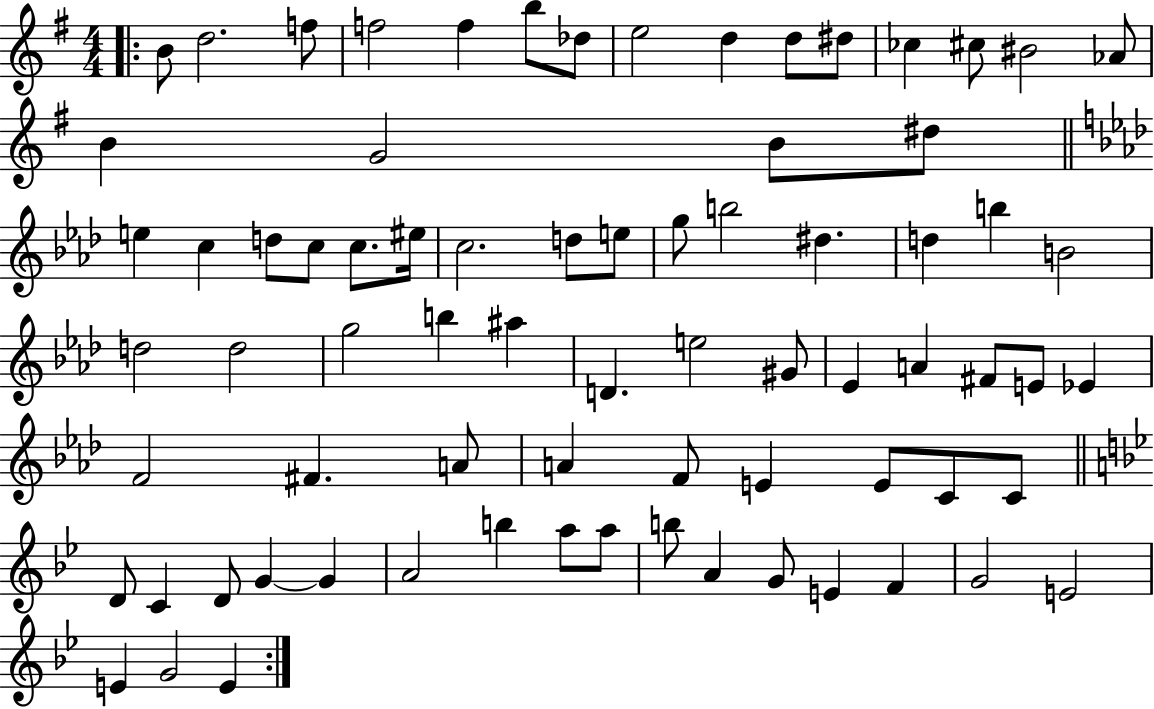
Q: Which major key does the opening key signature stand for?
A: G major